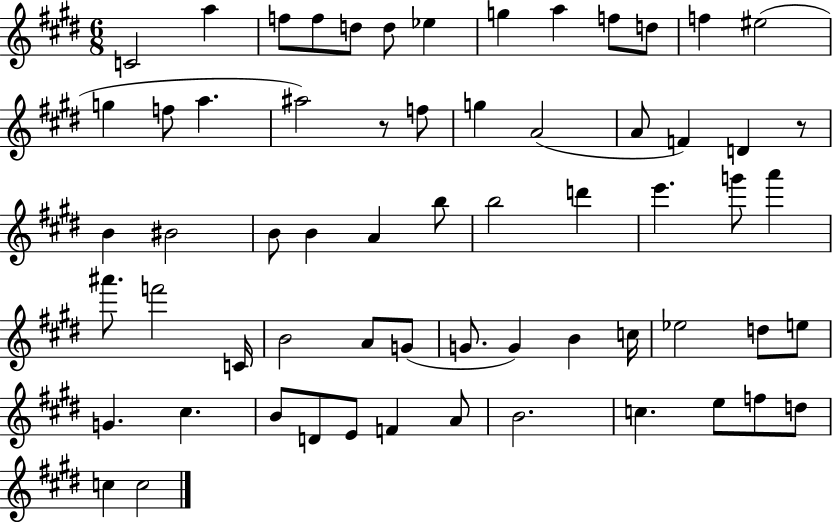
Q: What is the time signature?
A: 6/8